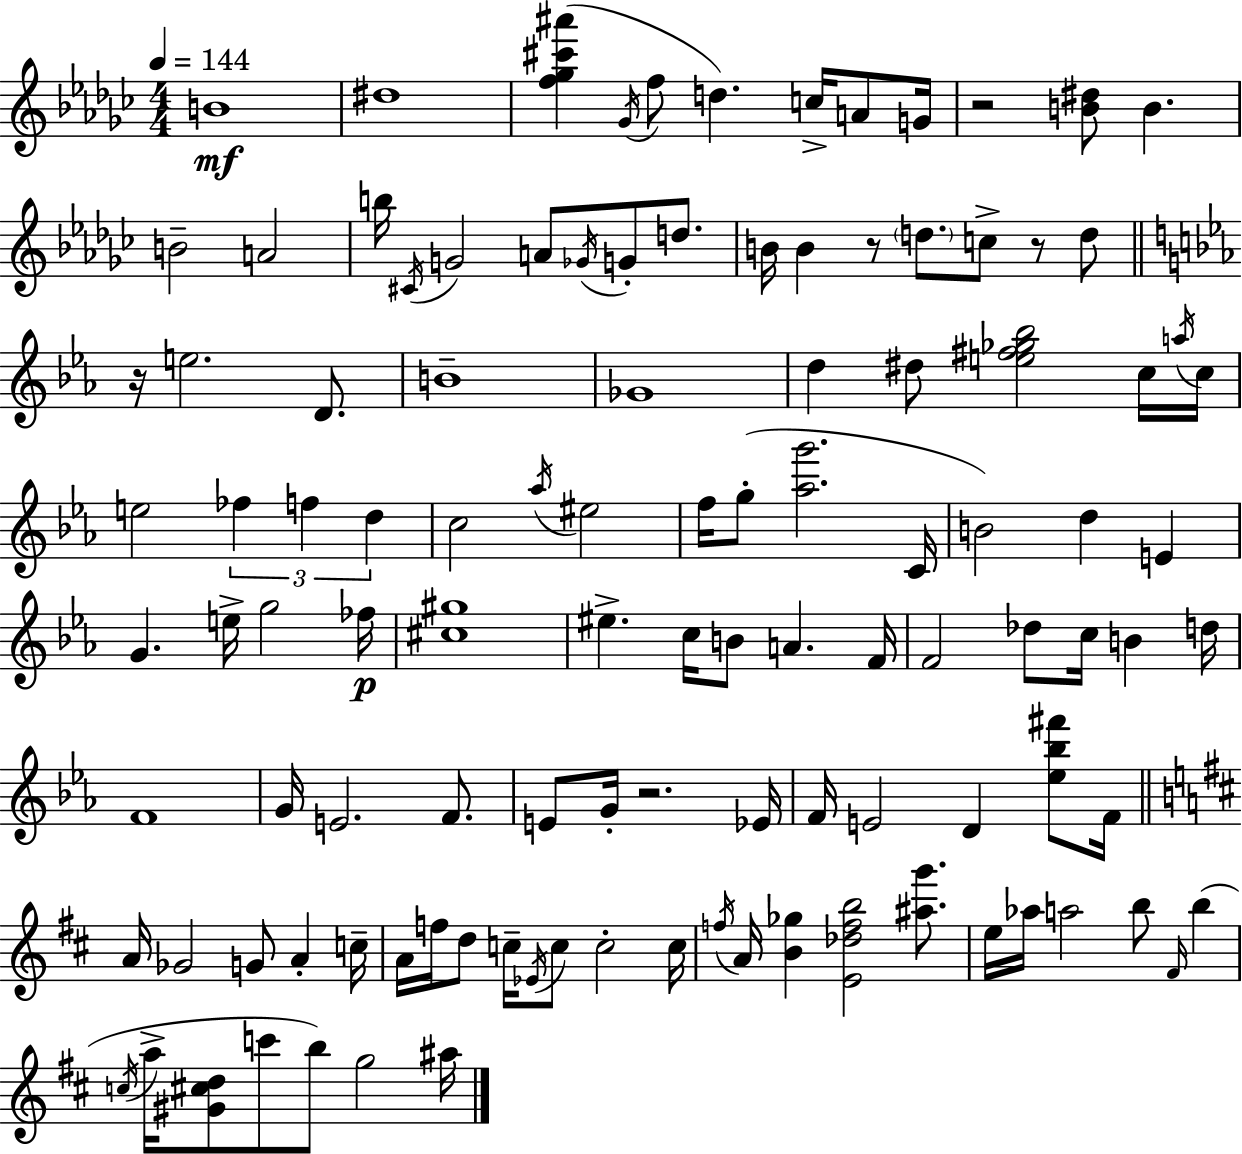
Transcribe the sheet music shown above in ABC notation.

X:1
T:
M:4/4
L:1/8
Q:1/4=144
K:Ebm
!mf!=B8 | ^d8 | ([fg^c'^a']2 {/G/2} f =d3) !accent!=c/2 =A =G/2 | z4 [=B^d] =B3 |
!tenuto!=B4 =A4 | =b/2 {/^C/2} =G4 =A {/_G/2} .=G =d3/2 | =B/2 =B2 z =d3/2 !accent!=c z =d ||
K:Eb
z/2 =e6 D3/2 | !tenuto!=B8 | _G8 | d2 ^d [=e^f_gb]4 c/2 {/=a/2} c/2 |
=e4 (3_f2 =f2 d2 | c4 {/a/2} ^e4 | f/2 (.g [ag']6 C/2 | =B4) d2 =E2 |
G3 !accent!=e/2 g4 !p!_f/2 | [^c^g]8 | !accent!^e3 c/2 =B =A3 F/2 | F4 _d c/2 =B2 =d/2 |
F8 | G/2 =E6 F3/2 | =E .G/2 z6 _E/2 | F/2 =E4 D2 [_eb^f'] =F/2 ||
K:D
A/2 _G4 =G .A2 !tenuto!=c/2 | A/2 =f/2 d !tenuto!=c/2 {/_E/2} =c .=c4 =c/2 | {/=f/2} A/2 [B_g]2 [E_d=fb]4 [^a=g']3/2 | e/2 _a/2 =a4 b {F/2} (b2 |
{/=c/2} !accent!a/2 [^G^cd] =c' b) =g4 ^a/2 |]